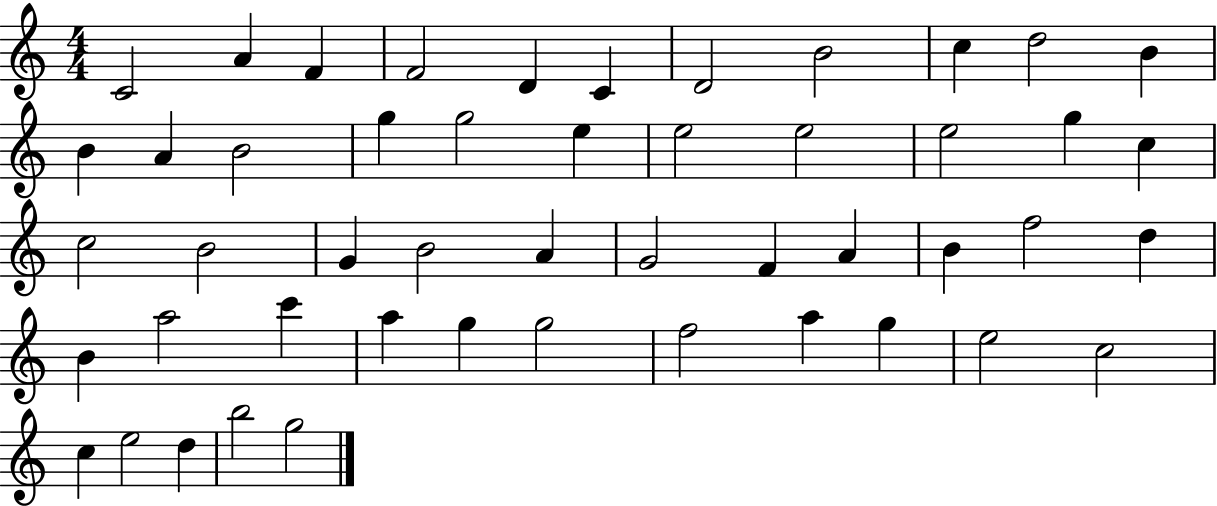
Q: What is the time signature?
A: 4/4